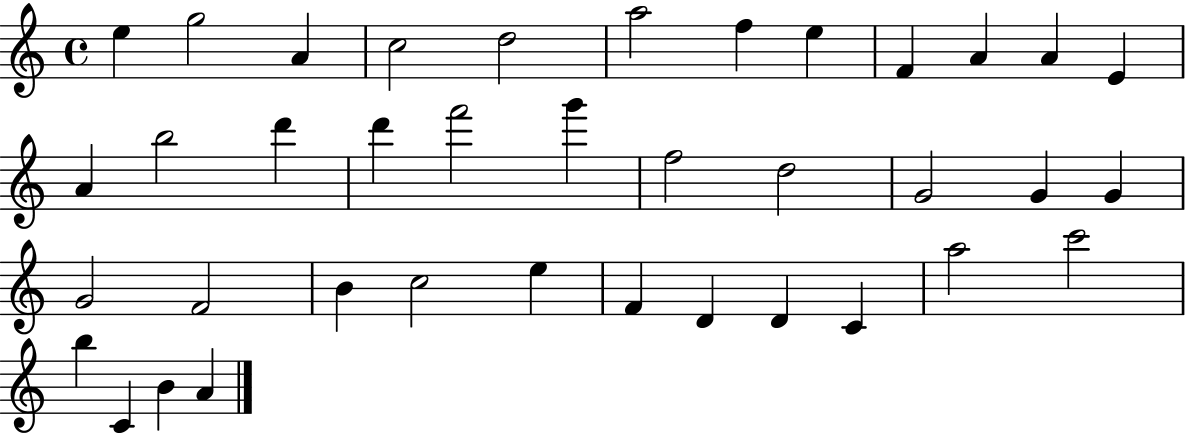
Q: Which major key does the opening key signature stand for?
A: C major